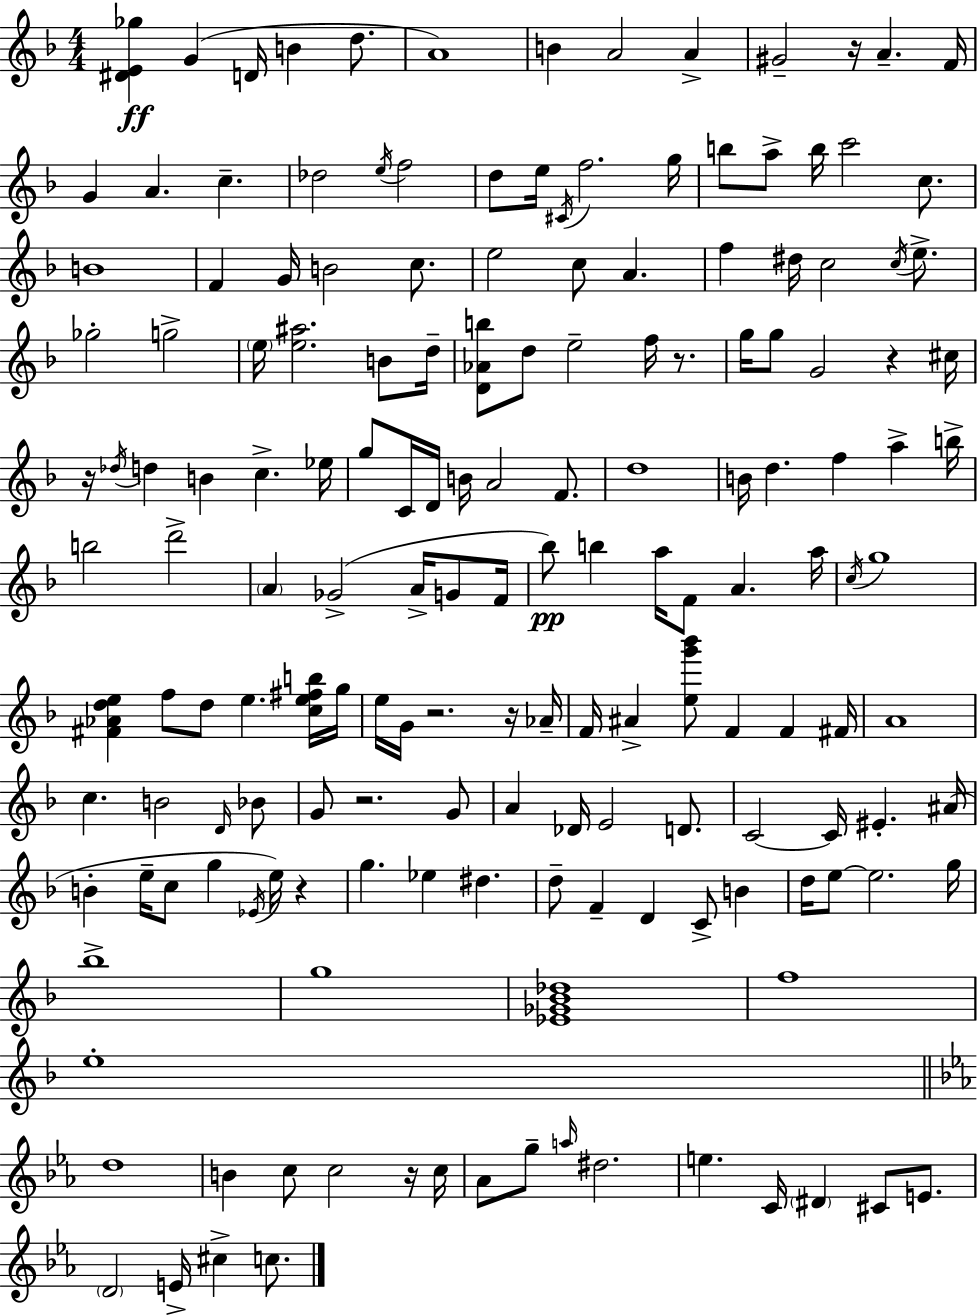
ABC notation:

X:1
T:
M:4/4
L:1/8
K:F
!ff![^DE_g]2 (=G2 =D/2 =B2 =d3/2 | A8) | =B2 A4 !accent!A2 | !tenuto!^G4 z/2 !tenuto!A3 F/2 |
G2 A3 !tenuto!c3 | _d4 {/e/2} f4 | d e/2 {/^C/2} f6 g/2 | =b !accent!a =b/2 c'4 c3/2 |
=B8 | F2 G/2 =B4 c3/2 | e4 c A3 | f2 ^d/2 c4 {/c/2} !accent!e3/2 |
._g4 !accent!=g4 | e/2 [e^a]6 =B !tenuto!d/2 | [D_A=b] d !tenuto!e4 f/2 z3/2 | g/2 g G4 z2 ^c/2 |
z/2 {/_d/2} =d2 =B2 !accent!c3 _e/2 | g C/2 D/2 =B/2 A4 F3/2 | d8 | =B/2 d3 f2 !accent!a2 !accent!=b/2 |
=b4 !accent!d'4 | A2 (!accent!_G4 !accent!A/2 =G F/2 | !pp!b) =b2 a/2 F A3 a/2 | {/c/2} g8 |
[^F_Ade]2 =f d e3 [ce^f=b]/2 g/2 | e/2 G/2 z6 z/2 !tenuto!_A/2 | F/2 !accent!^A2 [eg'b'] F2 F2 ^F/2 | A8 |
c3 =B4 {D/2} _B | G z6 G | A2 _D/2 E4 =D3/2 | C4- C/2 .^E3 (^A/2 |
.=B2 !tenuto!e/2 c g2 {/_E/2} =e/2) z2 | g3 _e2 ^d3 | !tenuto!d !tenuto!F2 D2 !accent!C =B2 | d/2 e- e6 g/2 |
!accent!b8 | g8 | [_E_GB_d]8 | f8 |
.e8 ||
K:Eb
d8 | =B2 c c4 z/2 c/2 | A !tenuto!g {=a/2} ^d6 | =e3 C/2 ^D2 ^C =E3/2 |
D4 !accent!=E/2 !accent!^c2 =c3/2 |]